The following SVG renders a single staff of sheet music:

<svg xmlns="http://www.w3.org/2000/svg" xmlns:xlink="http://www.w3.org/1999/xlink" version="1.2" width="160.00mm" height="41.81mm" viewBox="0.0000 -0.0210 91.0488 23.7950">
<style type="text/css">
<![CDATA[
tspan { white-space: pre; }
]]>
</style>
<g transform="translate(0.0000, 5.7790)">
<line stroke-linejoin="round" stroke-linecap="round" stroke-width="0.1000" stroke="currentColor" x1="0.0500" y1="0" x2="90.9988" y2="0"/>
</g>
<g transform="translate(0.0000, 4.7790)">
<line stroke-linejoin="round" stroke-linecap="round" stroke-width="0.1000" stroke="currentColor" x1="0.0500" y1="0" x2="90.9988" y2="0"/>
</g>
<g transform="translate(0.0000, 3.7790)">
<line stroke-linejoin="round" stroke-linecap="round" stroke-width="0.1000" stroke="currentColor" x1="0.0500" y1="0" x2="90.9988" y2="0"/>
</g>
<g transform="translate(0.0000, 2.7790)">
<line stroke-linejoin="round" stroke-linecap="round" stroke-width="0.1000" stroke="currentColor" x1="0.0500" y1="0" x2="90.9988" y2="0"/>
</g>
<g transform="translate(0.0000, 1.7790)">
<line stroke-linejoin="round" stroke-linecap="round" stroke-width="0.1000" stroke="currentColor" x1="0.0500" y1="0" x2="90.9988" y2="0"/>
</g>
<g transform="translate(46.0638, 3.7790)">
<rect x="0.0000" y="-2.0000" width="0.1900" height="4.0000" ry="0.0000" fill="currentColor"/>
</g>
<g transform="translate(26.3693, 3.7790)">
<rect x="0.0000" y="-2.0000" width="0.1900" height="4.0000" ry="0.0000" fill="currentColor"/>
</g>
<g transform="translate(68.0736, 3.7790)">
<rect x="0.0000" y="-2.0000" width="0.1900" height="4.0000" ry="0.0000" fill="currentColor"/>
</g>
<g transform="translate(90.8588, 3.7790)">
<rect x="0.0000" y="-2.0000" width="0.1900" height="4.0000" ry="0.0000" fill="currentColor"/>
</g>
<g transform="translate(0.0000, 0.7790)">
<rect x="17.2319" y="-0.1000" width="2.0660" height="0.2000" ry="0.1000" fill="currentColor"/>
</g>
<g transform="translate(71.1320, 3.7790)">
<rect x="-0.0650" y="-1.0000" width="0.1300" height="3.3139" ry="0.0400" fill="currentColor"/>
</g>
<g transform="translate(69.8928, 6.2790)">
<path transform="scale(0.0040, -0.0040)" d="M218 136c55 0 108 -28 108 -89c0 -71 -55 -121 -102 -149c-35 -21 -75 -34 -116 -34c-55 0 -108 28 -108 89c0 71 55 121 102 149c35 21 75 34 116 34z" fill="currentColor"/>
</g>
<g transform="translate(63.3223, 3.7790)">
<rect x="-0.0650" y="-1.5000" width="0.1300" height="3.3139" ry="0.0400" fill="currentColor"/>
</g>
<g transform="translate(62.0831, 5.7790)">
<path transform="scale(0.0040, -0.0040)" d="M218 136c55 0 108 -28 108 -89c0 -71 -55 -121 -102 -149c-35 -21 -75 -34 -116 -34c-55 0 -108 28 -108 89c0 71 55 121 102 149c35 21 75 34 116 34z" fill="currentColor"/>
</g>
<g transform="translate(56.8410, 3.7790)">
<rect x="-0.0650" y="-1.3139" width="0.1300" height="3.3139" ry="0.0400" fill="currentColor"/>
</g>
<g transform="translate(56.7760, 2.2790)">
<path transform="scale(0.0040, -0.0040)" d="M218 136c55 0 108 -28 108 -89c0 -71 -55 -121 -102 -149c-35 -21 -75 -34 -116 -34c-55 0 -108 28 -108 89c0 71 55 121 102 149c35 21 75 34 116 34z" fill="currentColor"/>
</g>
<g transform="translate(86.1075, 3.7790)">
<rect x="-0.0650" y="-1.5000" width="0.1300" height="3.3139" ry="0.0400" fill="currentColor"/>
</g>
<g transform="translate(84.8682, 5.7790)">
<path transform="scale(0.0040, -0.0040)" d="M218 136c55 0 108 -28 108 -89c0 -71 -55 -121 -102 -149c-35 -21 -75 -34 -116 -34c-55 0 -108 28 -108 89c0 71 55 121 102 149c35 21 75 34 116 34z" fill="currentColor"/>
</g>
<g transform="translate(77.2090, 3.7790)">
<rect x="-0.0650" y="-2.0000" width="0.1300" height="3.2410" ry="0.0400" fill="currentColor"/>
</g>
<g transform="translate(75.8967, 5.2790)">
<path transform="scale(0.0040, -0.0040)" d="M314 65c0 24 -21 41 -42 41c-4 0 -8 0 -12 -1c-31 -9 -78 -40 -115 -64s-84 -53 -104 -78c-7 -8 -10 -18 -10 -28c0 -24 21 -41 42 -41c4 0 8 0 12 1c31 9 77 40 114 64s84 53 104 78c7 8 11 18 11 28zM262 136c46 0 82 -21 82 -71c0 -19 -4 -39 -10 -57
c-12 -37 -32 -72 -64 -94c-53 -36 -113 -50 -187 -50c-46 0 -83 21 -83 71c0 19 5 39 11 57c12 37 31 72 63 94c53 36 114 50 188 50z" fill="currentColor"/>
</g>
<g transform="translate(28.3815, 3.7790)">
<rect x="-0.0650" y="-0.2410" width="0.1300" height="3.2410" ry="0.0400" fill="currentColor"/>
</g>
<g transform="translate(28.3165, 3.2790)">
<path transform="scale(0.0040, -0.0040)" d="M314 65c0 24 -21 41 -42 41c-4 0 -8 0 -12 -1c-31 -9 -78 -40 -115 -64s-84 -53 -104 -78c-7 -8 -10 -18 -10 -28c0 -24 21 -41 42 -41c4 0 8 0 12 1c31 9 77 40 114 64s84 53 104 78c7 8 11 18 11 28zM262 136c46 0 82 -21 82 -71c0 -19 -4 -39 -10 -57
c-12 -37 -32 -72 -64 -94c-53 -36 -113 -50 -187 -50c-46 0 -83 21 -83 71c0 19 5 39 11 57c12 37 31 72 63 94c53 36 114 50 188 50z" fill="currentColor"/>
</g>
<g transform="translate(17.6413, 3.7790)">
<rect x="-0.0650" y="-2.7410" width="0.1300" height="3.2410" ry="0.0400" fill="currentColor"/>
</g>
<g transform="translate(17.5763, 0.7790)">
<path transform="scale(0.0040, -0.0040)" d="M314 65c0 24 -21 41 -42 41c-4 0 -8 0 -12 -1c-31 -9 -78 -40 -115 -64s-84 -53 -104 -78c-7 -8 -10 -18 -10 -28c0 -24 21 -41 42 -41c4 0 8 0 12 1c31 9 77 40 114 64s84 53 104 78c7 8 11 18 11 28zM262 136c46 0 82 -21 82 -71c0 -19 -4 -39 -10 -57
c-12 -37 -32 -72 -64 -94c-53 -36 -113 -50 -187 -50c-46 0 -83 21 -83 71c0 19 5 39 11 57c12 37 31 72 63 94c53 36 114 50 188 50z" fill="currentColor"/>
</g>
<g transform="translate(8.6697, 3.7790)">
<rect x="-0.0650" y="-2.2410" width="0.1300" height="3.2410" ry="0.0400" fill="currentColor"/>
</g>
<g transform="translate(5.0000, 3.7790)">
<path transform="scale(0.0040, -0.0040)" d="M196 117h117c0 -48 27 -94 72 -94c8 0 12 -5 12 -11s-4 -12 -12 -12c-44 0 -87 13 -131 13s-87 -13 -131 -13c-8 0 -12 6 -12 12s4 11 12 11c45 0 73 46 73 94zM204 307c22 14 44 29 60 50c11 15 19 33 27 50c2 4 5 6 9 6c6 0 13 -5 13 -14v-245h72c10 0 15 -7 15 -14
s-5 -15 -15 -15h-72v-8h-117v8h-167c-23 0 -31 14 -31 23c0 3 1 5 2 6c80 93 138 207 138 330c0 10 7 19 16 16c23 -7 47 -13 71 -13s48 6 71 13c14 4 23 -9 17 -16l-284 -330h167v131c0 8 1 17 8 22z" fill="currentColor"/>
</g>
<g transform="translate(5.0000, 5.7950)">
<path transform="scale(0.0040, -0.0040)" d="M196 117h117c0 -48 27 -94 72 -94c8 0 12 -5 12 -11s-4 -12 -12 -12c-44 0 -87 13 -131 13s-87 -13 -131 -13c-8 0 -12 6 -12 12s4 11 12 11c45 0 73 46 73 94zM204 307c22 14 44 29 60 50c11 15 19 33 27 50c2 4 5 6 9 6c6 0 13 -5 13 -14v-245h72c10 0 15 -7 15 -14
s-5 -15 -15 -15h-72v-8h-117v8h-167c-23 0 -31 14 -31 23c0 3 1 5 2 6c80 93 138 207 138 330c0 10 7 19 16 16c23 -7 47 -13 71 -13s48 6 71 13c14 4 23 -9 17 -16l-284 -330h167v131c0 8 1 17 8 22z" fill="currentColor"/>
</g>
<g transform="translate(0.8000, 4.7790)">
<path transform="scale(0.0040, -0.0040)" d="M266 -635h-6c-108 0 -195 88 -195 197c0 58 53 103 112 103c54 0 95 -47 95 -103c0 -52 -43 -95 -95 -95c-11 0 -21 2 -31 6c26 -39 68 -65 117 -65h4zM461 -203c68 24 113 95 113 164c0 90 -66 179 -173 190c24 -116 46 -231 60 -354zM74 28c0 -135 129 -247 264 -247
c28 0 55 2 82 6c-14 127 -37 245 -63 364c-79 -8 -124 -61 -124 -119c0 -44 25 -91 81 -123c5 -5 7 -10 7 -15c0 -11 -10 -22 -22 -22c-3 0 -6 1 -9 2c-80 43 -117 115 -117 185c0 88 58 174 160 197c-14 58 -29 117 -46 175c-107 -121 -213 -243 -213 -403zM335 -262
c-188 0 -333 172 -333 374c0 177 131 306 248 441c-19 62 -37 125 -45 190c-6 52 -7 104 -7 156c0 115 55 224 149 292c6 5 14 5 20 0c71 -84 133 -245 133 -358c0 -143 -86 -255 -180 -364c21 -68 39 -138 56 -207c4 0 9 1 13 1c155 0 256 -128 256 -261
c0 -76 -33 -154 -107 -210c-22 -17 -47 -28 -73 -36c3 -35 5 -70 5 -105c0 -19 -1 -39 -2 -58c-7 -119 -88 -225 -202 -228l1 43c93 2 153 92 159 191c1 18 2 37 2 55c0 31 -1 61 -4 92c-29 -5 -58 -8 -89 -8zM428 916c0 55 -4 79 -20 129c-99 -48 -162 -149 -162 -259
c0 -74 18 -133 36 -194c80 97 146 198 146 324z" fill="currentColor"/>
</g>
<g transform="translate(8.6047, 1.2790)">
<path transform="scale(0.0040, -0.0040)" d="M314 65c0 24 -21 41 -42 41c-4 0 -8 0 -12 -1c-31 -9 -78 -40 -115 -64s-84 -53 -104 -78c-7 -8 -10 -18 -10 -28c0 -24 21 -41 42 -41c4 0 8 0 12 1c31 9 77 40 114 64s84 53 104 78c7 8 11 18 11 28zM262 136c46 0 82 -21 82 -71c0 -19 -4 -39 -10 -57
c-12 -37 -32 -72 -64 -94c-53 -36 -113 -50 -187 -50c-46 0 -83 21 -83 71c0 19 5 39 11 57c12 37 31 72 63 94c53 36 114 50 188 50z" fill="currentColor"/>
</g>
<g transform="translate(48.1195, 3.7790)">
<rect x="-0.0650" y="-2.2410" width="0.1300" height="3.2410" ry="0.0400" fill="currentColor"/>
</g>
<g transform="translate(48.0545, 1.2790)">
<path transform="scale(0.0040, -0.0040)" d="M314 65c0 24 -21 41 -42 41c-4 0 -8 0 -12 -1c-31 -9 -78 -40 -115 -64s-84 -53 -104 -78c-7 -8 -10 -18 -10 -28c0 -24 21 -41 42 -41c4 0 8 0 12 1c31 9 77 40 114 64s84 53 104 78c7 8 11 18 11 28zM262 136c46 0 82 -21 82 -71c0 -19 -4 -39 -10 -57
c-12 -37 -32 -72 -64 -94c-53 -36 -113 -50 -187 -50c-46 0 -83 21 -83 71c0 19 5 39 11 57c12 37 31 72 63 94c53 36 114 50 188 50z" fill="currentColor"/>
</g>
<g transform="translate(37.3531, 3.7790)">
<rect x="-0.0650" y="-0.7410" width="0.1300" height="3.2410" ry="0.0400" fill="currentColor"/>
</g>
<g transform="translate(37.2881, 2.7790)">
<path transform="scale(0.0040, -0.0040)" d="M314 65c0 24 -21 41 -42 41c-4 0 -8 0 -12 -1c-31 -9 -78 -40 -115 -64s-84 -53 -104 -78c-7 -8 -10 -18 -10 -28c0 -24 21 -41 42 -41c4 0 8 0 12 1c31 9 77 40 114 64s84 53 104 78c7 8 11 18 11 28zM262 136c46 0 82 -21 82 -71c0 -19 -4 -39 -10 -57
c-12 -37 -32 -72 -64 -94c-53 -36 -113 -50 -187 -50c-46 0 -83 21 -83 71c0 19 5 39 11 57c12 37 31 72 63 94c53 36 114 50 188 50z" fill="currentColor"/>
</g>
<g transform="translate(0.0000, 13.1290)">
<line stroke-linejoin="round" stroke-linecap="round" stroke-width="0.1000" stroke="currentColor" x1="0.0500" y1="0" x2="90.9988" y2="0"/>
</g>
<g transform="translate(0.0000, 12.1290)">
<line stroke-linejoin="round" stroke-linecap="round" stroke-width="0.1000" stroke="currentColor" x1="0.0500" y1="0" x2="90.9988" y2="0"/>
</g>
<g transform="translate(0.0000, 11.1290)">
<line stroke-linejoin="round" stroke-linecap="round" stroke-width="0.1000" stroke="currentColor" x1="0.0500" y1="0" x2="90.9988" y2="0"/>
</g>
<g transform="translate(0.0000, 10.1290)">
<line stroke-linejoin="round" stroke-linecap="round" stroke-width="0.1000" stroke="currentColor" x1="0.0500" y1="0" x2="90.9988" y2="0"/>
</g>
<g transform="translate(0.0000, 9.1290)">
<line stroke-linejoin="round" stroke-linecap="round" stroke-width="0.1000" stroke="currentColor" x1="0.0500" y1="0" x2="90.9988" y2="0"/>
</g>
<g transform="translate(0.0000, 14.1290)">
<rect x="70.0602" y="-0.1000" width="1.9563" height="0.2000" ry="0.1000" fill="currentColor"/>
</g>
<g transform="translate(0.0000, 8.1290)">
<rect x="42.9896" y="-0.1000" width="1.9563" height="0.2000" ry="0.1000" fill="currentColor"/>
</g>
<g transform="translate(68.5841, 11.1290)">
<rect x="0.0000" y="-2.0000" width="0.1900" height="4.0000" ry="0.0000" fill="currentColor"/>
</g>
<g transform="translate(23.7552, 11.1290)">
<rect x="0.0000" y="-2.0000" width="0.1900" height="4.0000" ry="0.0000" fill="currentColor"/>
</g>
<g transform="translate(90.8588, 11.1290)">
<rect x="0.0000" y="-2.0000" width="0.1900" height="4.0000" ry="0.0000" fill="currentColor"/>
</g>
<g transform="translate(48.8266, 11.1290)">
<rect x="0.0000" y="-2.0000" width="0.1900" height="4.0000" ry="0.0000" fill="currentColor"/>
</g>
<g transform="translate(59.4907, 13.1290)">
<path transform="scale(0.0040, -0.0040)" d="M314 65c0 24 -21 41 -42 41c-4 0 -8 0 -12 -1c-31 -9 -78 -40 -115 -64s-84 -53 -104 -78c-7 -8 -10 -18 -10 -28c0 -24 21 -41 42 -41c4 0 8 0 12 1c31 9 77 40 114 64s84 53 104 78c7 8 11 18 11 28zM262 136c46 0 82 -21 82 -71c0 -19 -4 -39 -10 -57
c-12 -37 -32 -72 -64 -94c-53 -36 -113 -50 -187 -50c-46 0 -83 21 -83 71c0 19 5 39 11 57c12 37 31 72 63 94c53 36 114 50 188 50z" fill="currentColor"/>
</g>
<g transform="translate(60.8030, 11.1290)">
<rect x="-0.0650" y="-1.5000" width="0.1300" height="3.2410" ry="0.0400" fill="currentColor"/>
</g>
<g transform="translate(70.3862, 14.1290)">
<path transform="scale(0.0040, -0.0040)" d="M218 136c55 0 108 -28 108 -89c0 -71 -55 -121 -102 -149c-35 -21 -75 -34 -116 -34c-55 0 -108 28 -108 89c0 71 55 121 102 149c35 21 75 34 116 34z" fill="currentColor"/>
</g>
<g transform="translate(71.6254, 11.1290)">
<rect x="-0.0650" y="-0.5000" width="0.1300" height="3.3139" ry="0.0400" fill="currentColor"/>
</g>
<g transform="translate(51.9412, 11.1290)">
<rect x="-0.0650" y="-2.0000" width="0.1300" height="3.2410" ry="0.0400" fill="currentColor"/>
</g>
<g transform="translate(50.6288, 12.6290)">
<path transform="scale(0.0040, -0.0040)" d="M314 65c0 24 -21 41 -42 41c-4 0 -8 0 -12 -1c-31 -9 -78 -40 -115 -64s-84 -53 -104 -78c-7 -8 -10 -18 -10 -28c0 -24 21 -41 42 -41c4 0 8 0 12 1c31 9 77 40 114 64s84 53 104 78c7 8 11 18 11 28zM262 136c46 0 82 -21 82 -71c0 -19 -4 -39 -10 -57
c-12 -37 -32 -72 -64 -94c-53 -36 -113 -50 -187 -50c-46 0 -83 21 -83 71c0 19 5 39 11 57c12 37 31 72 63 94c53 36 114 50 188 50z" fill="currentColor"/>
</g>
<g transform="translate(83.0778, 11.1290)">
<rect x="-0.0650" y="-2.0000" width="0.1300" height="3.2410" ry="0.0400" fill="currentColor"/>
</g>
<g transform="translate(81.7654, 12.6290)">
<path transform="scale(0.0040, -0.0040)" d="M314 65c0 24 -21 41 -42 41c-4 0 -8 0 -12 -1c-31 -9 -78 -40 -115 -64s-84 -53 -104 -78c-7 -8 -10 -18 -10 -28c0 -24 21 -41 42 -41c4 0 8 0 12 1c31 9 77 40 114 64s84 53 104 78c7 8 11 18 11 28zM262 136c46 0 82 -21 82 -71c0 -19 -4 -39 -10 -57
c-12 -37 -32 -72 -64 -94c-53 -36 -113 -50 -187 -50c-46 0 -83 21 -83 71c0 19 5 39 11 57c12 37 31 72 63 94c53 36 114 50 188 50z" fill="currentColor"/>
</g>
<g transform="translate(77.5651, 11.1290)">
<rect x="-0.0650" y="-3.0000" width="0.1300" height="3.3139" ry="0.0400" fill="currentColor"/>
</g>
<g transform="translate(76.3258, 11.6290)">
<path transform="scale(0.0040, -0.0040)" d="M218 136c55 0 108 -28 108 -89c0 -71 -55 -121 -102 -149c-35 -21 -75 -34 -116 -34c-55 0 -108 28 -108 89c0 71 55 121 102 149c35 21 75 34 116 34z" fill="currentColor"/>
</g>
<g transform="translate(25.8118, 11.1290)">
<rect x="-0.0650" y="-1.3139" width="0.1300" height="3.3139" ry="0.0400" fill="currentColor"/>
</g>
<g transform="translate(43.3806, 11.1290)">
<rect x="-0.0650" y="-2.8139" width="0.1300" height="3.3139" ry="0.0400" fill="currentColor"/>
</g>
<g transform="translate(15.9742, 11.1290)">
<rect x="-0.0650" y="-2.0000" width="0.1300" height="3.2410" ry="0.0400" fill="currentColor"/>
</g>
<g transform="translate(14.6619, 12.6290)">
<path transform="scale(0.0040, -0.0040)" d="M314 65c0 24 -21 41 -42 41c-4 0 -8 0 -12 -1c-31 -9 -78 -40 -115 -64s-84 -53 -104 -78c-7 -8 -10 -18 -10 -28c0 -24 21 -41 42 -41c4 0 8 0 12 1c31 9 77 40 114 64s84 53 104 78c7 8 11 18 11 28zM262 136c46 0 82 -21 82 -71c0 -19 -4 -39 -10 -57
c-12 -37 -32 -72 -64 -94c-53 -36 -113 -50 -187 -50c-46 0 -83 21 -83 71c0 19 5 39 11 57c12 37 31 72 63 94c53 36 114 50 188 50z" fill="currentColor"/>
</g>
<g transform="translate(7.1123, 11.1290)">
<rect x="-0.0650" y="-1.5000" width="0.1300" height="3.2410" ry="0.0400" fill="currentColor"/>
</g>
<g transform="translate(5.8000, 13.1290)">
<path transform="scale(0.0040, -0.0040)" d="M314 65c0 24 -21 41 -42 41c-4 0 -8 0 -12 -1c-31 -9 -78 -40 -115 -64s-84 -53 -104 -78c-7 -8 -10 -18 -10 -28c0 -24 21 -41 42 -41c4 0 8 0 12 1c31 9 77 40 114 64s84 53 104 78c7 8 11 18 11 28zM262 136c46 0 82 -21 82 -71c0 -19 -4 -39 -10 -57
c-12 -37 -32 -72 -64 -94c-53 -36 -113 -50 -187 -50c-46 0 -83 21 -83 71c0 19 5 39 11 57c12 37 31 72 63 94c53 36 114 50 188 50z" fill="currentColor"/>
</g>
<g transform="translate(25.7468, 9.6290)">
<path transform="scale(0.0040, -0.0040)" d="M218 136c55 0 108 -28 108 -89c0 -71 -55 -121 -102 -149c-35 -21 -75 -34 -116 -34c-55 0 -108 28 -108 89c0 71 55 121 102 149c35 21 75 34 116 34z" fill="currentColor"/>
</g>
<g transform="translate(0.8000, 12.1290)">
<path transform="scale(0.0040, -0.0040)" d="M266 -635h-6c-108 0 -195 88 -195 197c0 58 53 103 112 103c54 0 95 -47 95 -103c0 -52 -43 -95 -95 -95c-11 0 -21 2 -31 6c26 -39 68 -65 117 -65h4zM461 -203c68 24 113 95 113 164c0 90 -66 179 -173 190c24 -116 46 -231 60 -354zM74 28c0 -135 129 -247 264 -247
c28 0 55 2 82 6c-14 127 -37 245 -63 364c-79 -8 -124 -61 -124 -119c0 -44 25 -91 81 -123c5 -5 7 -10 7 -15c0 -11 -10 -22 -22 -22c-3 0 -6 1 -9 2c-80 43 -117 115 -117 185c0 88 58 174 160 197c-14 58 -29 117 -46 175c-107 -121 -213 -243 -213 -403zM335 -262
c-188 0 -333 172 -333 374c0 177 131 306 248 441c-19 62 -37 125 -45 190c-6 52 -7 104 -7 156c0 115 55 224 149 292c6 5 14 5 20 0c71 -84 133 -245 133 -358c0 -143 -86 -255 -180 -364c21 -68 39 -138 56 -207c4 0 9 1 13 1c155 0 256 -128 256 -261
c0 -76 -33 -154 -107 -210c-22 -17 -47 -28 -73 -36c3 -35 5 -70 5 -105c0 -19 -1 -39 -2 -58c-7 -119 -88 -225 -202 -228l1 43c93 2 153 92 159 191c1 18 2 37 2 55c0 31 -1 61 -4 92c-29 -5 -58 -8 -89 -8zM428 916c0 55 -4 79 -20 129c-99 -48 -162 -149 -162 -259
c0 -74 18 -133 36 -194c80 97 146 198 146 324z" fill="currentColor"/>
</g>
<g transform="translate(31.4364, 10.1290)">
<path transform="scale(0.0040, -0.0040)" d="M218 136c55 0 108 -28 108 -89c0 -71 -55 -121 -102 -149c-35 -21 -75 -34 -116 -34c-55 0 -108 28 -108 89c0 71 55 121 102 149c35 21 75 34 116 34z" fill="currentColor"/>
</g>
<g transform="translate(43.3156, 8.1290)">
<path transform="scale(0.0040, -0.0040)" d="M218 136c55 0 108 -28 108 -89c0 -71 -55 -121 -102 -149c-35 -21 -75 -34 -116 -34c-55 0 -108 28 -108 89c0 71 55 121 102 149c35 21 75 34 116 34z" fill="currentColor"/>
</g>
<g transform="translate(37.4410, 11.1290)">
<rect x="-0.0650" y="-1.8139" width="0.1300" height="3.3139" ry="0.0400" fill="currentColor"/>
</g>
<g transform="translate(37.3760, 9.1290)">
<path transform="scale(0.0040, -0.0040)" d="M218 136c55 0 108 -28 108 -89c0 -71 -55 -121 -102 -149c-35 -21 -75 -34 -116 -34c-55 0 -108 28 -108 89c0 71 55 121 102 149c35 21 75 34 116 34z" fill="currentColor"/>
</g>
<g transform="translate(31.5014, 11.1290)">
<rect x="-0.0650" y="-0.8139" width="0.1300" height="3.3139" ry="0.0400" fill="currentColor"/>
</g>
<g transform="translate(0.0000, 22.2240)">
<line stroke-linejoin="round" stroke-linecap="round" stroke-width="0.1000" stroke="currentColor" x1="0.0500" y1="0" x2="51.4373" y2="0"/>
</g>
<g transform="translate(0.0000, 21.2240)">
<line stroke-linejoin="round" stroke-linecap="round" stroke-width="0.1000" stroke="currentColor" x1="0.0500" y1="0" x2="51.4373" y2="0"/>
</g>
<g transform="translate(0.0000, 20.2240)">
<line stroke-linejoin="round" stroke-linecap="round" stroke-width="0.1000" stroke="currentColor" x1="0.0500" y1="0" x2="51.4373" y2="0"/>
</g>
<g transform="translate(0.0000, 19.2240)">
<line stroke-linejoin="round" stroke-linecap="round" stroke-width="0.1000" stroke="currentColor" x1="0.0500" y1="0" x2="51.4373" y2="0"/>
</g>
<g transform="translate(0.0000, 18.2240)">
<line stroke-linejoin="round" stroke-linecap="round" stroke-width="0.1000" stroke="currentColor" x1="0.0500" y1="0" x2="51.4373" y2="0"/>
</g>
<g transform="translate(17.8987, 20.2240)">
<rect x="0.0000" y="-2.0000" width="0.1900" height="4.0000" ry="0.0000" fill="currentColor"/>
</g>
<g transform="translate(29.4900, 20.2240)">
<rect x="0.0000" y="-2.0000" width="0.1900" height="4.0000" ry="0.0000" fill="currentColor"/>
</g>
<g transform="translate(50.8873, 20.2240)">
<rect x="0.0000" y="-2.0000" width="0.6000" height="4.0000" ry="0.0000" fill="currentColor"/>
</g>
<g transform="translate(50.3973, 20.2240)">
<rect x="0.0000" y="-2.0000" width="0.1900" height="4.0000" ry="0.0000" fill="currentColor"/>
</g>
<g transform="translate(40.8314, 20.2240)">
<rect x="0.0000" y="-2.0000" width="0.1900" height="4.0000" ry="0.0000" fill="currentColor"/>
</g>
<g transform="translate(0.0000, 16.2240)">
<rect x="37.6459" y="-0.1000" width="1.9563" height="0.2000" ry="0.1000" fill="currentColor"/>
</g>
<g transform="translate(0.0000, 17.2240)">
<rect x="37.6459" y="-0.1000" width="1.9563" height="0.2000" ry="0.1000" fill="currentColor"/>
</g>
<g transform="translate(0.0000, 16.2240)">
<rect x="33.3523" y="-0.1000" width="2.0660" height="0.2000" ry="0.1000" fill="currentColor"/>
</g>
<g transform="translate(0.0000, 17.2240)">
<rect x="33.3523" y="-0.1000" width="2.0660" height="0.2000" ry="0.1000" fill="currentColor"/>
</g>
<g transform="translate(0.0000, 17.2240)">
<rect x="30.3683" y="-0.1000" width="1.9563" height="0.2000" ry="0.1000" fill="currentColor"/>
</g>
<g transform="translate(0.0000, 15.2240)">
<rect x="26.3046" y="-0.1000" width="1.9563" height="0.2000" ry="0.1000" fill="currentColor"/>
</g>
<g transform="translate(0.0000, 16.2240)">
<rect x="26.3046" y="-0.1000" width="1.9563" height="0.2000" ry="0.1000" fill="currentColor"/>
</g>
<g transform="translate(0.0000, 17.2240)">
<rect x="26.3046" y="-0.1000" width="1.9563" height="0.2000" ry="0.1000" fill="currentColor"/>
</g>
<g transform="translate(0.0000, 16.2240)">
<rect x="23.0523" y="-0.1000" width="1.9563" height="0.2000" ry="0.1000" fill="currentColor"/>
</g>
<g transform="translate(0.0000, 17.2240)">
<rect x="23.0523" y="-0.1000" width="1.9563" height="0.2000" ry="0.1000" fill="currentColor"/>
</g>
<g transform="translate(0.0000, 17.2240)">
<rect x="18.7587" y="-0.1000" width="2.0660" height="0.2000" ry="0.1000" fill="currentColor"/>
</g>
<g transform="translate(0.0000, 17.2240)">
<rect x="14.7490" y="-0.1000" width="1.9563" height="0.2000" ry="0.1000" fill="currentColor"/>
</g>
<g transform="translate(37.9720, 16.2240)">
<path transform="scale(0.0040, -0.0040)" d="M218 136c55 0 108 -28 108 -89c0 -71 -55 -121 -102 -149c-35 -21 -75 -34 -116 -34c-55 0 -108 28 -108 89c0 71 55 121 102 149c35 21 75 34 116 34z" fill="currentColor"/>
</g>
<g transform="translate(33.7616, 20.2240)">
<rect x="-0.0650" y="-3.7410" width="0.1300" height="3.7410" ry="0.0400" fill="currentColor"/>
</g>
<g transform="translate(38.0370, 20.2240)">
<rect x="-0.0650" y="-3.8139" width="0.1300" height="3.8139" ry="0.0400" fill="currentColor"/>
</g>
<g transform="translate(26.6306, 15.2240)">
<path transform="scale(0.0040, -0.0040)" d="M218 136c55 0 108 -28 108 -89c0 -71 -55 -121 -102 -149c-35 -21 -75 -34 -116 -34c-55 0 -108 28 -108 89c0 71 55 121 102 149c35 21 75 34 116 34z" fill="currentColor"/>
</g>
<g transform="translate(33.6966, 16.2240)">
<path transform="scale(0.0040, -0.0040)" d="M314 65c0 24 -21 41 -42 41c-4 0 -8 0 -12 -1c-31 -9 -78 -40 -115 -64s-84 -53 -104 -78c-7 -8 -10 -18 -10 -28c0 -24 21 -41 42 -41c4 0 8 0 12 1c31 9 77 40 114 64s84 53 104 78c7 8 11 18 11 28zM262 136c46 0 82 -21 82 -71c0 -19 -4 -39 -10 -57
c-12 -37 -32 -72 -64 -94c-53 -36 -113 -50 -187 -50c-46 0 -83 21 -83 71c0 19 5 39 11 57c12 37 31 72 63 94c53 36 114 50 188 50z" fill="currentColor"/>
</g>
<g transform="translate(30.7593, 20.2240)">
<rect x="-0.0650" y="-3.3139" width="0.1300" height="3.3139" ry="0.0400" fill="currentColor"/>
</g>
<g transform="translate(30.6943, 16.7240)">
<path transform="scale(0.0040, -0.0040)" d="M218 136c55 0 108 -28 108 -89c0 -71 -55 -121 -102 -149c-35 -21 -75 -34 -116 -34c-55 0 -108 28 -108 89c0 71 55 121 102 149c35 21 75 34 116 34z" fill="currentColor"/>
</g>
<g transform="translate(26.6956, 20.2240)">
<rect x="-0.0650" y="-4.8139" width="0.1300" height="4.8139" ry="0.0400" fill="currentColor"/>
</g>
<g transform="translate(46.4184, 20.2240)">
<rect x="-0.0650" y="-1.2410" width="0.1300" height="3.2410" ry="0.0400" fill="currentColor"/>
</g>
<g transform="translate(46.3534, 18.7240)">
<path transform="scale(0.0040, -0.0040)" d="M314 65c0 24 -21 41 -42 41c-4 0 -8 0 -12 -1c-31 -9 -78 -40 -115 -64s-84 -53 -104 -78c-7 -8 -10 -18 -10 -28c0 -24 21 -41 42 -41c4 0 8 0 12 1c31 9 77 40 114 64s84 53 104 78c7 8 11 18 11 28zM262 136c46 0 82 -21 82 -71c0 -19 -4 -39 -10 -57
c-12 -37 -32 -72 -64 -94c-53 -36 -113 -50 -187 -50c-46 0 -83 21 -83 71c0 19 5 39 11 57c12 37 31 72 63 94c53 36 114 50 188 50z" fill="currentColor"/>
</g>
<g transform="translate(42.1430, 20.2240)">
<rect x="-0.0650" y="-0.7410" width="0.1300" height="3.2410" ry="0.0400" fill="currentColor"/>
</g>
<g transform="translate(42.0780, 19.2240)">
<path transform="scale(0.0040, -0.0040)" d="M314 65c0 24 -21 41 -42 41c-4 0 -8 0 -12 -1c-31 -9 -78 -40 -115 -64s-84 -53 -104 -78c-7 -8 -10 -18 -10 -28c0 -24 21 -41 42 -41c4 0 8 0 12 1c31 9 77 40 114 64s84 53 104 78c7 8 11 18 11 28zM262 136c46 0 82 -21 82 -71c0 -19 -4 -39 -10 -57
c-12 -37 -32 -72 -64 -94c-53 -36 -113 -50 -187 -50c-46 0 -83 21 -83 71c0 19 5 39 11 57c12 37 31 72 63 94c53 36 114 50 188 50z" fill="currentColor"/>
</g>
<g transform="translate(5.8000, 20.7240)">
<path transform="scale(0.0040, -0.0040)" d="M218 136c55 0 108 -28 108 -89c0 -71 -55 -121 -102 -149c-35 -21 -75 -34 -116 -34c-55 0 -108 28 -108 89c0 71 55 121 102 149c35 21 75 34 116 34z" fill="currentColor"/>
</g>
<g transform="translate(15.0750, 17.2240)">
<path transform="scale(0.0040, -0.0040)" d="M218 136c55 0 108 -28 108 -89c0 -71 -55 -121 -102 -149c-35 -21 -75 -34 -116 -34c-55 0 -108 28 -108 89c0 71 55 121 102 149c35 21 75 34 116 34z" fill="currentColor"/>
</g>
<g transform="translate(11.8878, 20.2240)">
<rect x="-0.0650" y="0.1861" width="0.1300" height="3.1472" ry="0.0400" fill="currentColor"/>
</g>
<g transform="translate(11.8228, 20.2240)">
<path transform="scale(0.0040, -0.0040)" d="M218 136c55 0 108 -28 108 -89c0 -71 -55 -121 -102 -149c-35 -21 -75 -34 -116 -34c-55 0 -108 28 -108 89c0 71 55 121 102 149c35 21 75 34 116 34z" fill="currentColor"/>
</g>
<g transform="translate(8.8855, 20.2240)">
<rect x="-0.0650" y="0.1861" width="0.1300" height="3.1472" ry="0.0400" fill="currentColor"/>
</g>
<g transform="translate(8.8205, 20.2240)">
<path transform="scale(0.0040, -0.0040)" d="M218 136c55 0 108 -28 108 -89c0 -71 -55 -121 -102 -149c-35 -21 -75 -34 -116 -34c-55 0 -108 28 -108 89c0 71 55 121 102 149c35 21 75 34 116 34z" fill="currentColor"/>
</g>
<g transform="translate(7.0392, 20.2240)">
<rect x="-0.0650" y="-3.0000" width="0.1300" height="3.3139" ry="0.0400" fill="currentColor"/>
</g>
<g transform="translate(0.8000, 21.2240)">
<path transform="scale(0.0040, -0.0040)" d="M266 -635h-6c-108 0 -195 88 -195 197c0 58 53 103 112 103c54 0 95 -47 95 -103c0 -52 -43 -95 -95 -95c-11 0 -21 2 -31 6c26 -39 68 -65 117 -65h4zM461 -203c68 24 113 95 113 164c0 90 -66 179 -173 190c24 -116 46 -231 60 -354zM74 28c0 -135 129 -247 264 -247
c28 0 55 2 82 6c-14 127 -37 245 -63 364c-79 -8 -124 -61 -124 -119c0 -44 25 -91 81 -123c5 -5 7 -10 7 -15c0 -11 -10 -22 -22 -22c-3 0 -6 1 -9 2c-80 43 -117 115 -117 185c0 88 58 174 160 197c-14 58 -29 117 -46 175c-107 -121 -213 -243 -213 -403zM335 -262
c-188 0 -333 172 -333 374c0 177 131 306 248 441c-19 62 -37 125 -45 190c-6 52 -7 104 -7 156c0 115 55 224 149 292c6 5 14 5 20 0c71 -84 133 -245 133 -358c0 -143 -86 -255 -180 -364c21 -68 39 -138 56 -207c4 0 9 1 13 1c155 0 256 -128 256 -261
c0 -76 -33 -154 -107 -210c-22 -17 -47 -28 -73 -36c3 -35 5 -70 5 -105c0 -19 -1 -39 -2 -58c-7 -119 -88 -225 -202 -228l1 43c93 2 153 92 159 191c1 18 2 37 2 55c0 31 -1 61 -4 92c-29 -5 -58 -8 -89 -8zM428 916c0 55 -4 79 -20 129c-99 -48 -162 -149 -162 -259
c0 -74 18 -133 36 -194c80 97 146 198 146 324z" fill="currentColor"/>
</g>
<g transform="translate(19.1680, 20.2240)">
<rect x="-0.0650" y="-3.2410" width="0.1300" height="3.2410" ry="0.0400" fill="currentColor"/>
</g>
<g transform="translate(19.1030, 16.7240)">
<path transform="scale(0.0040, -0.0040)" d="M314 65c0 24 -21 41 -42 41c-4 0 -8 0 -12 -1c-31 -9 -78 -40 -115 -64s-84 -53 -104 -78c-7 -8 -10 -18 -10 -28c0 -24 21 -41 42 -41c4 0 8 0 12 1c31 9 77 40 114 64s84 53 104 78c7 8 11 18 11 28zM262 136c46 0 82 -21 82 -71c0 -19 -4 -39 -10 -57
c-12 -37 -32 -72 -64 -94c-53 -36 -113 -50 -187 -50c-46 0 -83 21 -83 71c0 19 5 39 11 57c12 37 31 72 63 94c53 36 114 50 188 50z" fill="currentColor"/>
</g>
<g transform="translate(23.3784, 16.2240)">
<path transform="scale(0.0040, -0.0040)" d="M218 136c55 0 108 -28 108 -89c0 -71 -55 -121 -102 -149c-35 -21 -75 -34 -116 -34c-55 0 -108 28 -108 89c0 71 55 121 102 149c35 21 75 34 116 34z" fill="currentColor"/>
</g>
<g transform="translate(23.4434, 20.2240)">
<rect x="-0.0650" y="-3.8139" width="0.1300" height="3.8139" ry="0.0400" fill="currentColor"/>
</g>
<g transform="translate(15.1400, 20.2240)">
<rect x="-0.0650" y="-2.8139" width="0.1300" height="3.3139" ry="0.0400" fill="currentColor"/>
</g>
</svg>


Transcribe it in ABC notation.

X:1
T:
M:4/4
L:1/8
K:C
g4 a4 | c4 d4 | g4 e2 E2 | D2 F4 E2 |
E4 F4 | e2 d2 f2 a2 | F4 E4 | C2 A2 F4 |
A2 B2 B2 a2 | b4 c'2 e'2 | b2 c'4 c'2 | d4 e4 |]